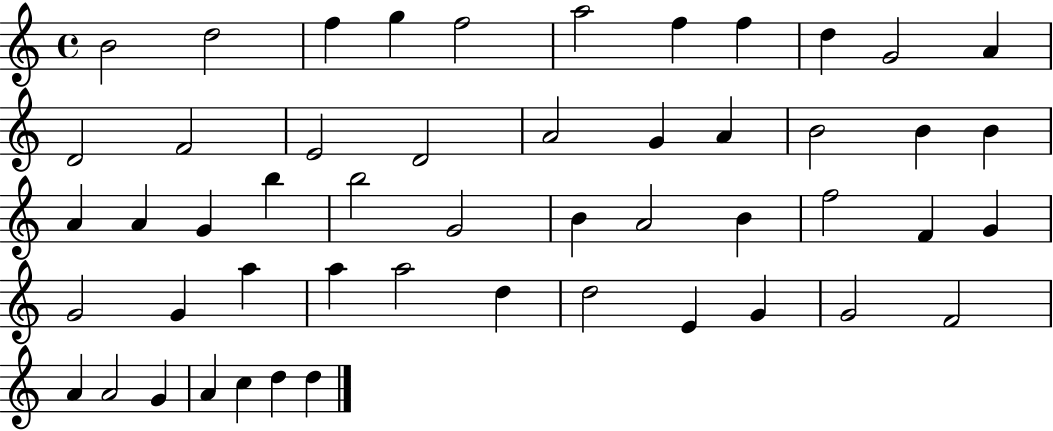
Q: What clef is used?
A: treble